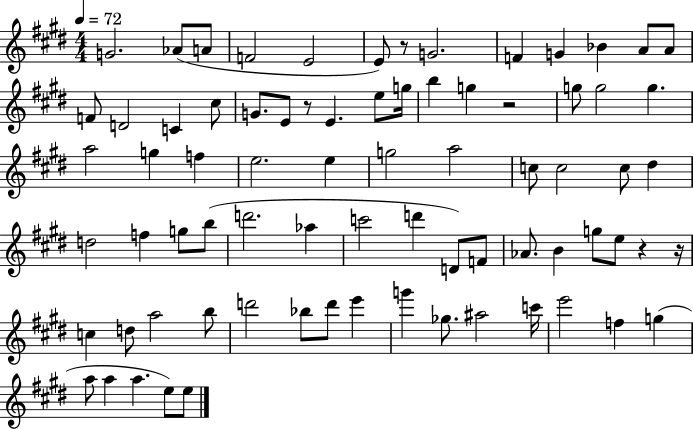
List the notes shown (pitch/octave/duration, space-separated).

G4/h. Ab4/e A4/e F4/h E4/h E4/e R/e G4/h. F4/q G4/q Bb4/q A4/e A4/e F4/e D4/h C4/q C#5/e G4/e. E4/e R/e E4/q. E5/e G5/s B5/q G5/q R/h G5/e G5/h G5/q. A5/h G5/q F5/q E5/h. E5/q G5/h A5/h C5/e C5/h C5/e D#5/q D5/h F5/q G5/e B5/e D6/h. Ab5/q C6/h D6/q D4/e F4/e Ab4/e. B4/q G5/e E5/e R/q R/s C5/q D5/e A5/h B5/e D6/h Bb5/e D6/e E6/q G6/q Gb5/e. A#5/h C6/s E6/h F5/q G5/q A5/e A5/q A5/q. E5/e E5/e